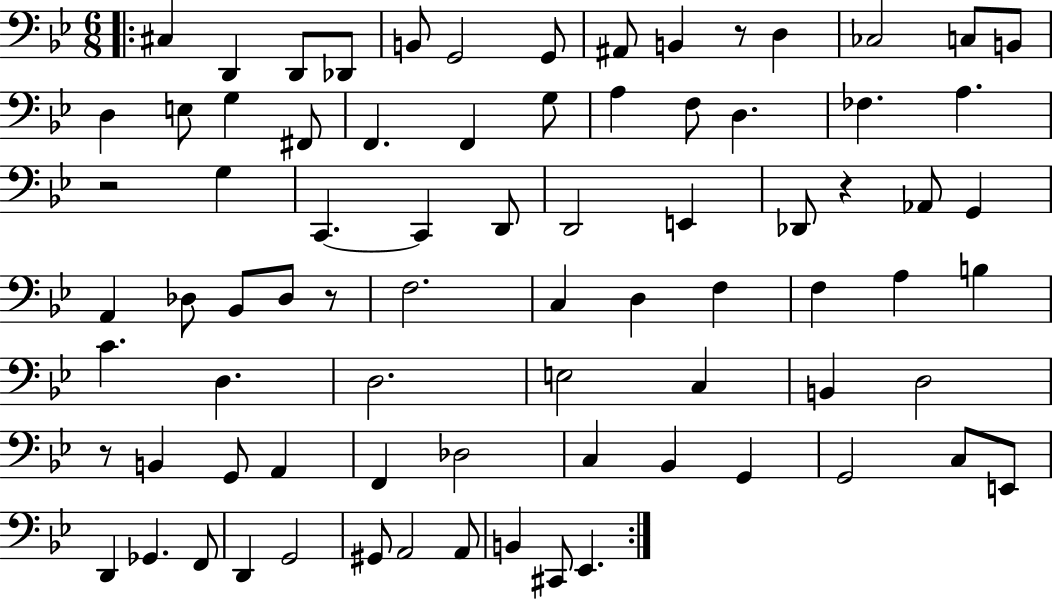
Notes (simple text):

C#3/q D2/q D2/e Db2/e B2/e G2/h G2/e A#2/e B2/q R/e D3/q Cb3/h C3/e B2/e D3/q E3/e G3/q F#2/e F2/q. F2/q G3/e A3/q F3/e D3/q. Fb3/q. A3/q. R/h G3/q C2/q. C2/q D2/e D2/h E2/q Db2/e R/q Ab2/e G2/q A2/q Db3/e Bb2/e Db3/e R/e F3/h. C3/q D3/q F3/q F3/q A3/q B3/q C4/q. D3/q. D3/h. E3/h C3/q B2/q D3/h R/e B2/q G2/e A2/q F2/q Db3/h C3/q Bb2/q G2/q G2/h C3/e E2/e D2/q Gb2/q. F2/e D2/q G2/h G#2/e A2/h A2/e B2/q C#2/e Eb2/q.